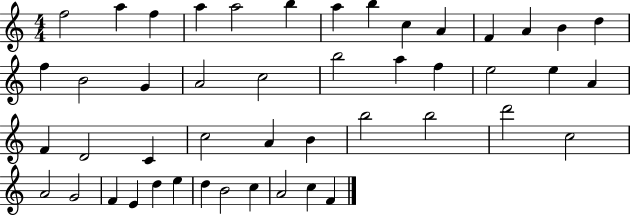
X:1
T:
M:4/4
L:1/8
K:C
f4 a2 f2 | a2 a4 b2 | a2 b2 c2 A2 | F2 A2 B2 d2 |
f2 B4 G2 | A4 c4 | b4 a2 f2 | e4 e2 A2 |
F2 D4 C2 | c4 A2 B2 | b4 b4 | d'4 c4 |
A4 G4 | F2 E2 d2 e2 | d2 B4 c2 | A4 c2 F2 |]